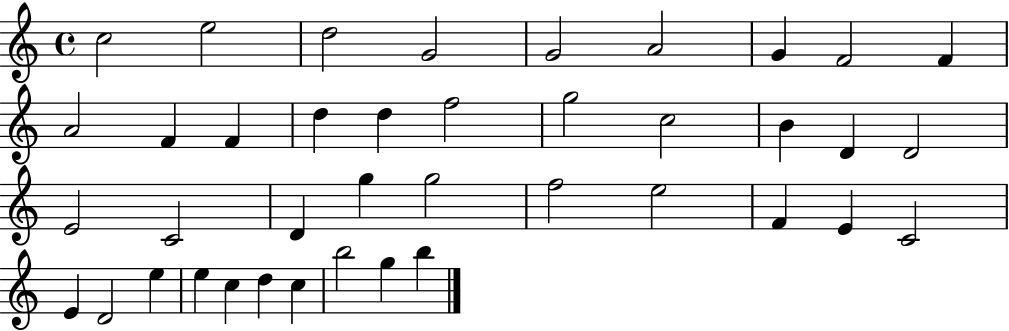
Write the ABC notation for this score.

X:1
T:
M:C
L:1/8
K:C
c4 e4 | d4 G4 | G4 A4 | G2 F4 F2 |
A4 F2 F2 | d2 d2 f4 | g4 c4 | B2 D2 D4 |
E4 C4 | D2 g2 g4 | f4 e4 | F2 E2 C4 |
E2 D4 e2 | e2 c2 d2 c2 | b4 g2 b2 |]